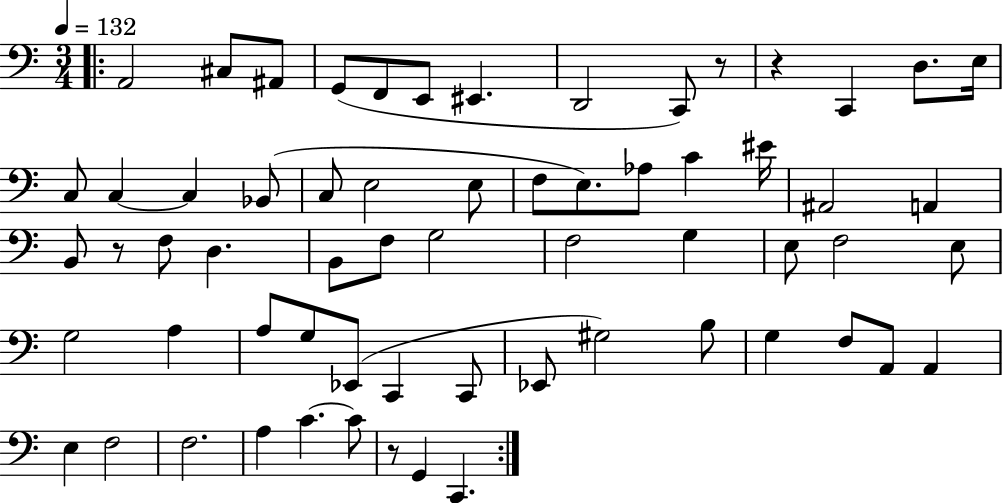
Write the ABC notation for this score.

X:1
T:
M:3/4
L:1/8
Q:1/4=132
K:C clef=bass
|: A,,4 ^C, ^A,, | (G,, F,, E,, ^E,,3 | D,,4 C,,) z | z2 C,,2 D,3/2 E,/2 |
C, C,2- C,2 (_B,, | C, E,4 E, | F, E,3/2) _A, C2 ^E/2 | ^A,,4 =A,,2 |
B,, z F, D,3 | B,, F, G,4 | F,4 G,2 | E, F,4 E, |
G,4 A,2 | A, G, (_E,, C,,2 C,, | _E,, ^G,4) B, | G,2 F, A,, A,,2 |
E,2 F,4 | F,6 | A,2 C3- C | z G,,2 C,,3 :|